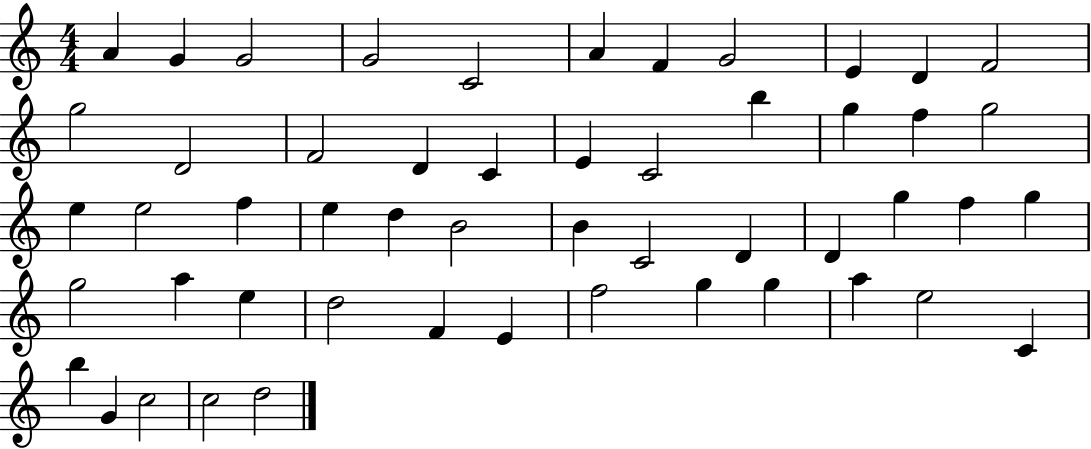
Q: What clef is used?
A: treble